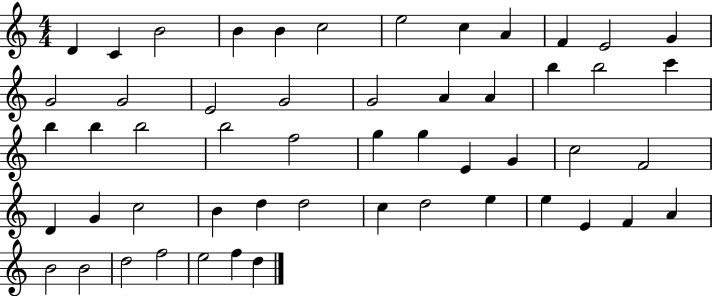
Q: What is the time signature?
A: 4/4